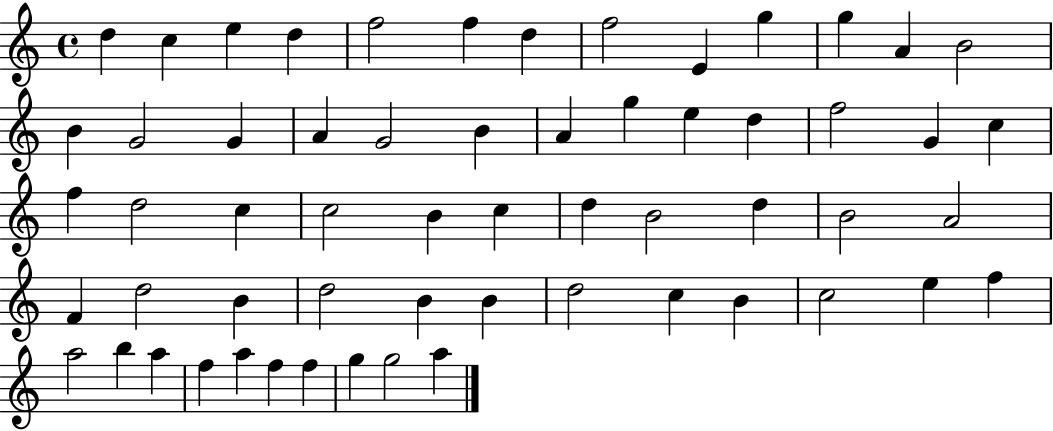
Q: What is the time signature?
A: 4/4